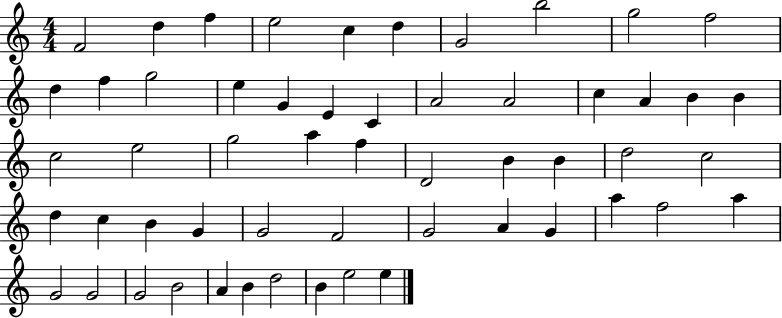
{
  \clef treble
  \numericTimeSignature
  \time 4/4
  \key c \major
  f'2 d''4 f''4 | e''2 c''4 d''4 | g'2 b''2 | g''2 f''2 | \break d''4 f''4 g''2 | e''4 g'4 e'4 c'4 | a'2 a'2 | c''4 a'4 b'4 b'4 | \break c''2 e''2 | g''2 a''4 f''4 | d'2 b'4 b'4 | d''2 c''2 | \break d''4 c''4 b'4 g'4 | g'2 f'2 | g'2 a'4 g'4 | a''4 f''2 a''4 | \break g'2 g'2 | g'2 b'2 | a'4 b'4 d''2 | b'4 e''2 e''4 | \break \bar "|."
}